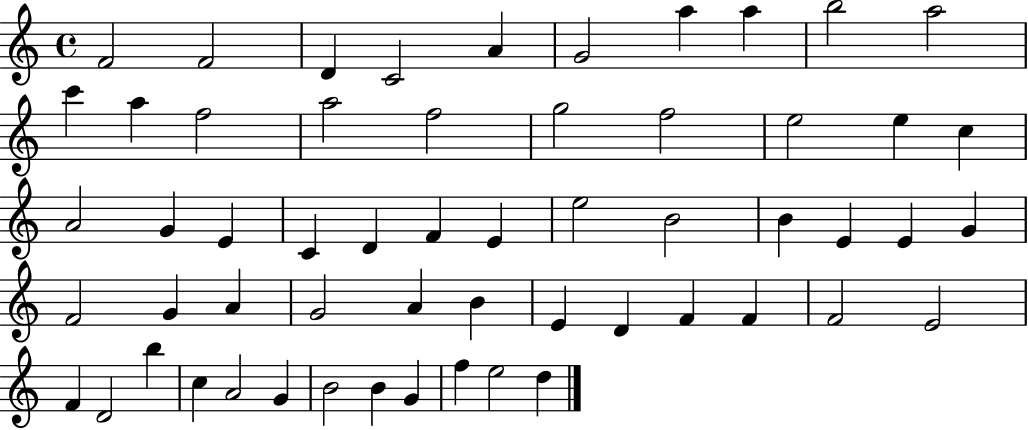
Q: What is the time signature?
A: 4/4